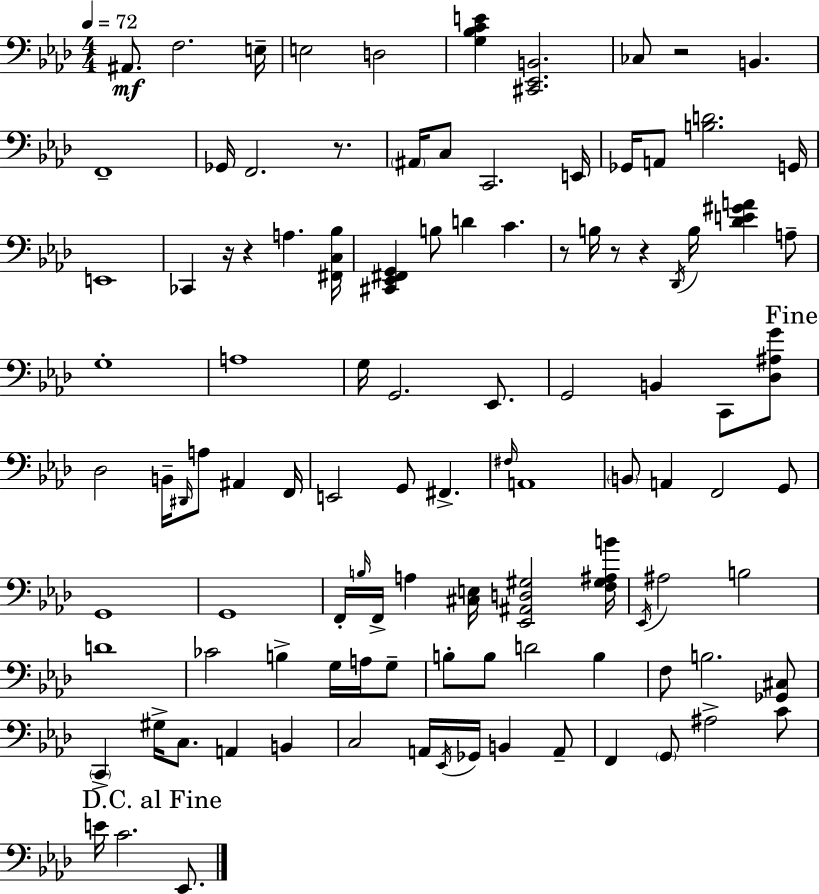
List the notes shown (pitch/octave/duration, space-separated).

A#2/e. F3/h. E3/s E3/h D3/h [G3,Bb3,C4,E4]/q [C#2,Eb2,B2]/h. Cb3/e R/h B2/q. F2/w Gb2/s F2/h. R/e. A#2/s C3/e C2/h. E2/s Gb2/s A2/e [B3,D4]/h. G2/s E2/w Cb2/q R/s R/q A3/q. [F#2,C3,Bb3]/s [C#2,Eb2,F#2,G2]/q B3/e D4/q C4/q. R/e B3/s R/e R/q {Db2/s} B3/s [Db4,E4,G#4,A4]/q A3/e G3/w A3/w G3/s G2/h. Eb2/e. G2/h B2/q C2/e [Db3,A#3,G4]/e Db3/h B2/s {D#2/s} A3/e A#2/q F2/s E2/h G2/e F#2/q. {F#3/s} A2/w B2/e A2/q F2/h G2/e G2/w G2/w F2/s {B3/s} F2/s A3/q [C#3,E3]/s [Eb2,A#2,D3,G#3]/h [F3,G#3,A#3,B4]/s {Eb2/s} A#3/h B3/h D4/w Cb4/h B3/q G3/s A3/s G3/e B3/e B3/e D4/h B3/q F3/e B3/h. [Gb2,C#3]/e C2/q G#3/s C3/e. A2/q B2/q C3/h A2/s {Eb2/s} Gb2/s B2/q A2/e F2/q G2/e A#3/h C4/e E4/s C4/h. Eb2/e.